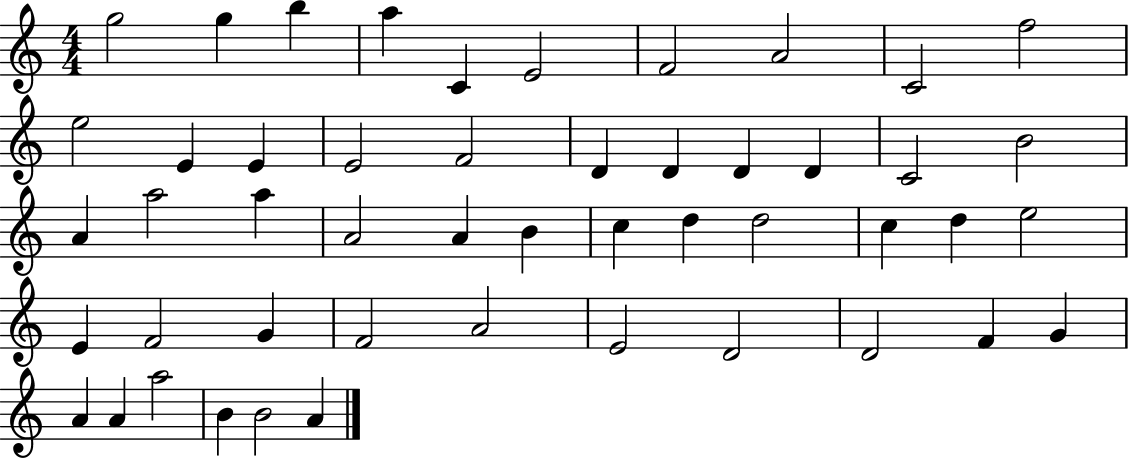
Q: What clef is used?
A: treble